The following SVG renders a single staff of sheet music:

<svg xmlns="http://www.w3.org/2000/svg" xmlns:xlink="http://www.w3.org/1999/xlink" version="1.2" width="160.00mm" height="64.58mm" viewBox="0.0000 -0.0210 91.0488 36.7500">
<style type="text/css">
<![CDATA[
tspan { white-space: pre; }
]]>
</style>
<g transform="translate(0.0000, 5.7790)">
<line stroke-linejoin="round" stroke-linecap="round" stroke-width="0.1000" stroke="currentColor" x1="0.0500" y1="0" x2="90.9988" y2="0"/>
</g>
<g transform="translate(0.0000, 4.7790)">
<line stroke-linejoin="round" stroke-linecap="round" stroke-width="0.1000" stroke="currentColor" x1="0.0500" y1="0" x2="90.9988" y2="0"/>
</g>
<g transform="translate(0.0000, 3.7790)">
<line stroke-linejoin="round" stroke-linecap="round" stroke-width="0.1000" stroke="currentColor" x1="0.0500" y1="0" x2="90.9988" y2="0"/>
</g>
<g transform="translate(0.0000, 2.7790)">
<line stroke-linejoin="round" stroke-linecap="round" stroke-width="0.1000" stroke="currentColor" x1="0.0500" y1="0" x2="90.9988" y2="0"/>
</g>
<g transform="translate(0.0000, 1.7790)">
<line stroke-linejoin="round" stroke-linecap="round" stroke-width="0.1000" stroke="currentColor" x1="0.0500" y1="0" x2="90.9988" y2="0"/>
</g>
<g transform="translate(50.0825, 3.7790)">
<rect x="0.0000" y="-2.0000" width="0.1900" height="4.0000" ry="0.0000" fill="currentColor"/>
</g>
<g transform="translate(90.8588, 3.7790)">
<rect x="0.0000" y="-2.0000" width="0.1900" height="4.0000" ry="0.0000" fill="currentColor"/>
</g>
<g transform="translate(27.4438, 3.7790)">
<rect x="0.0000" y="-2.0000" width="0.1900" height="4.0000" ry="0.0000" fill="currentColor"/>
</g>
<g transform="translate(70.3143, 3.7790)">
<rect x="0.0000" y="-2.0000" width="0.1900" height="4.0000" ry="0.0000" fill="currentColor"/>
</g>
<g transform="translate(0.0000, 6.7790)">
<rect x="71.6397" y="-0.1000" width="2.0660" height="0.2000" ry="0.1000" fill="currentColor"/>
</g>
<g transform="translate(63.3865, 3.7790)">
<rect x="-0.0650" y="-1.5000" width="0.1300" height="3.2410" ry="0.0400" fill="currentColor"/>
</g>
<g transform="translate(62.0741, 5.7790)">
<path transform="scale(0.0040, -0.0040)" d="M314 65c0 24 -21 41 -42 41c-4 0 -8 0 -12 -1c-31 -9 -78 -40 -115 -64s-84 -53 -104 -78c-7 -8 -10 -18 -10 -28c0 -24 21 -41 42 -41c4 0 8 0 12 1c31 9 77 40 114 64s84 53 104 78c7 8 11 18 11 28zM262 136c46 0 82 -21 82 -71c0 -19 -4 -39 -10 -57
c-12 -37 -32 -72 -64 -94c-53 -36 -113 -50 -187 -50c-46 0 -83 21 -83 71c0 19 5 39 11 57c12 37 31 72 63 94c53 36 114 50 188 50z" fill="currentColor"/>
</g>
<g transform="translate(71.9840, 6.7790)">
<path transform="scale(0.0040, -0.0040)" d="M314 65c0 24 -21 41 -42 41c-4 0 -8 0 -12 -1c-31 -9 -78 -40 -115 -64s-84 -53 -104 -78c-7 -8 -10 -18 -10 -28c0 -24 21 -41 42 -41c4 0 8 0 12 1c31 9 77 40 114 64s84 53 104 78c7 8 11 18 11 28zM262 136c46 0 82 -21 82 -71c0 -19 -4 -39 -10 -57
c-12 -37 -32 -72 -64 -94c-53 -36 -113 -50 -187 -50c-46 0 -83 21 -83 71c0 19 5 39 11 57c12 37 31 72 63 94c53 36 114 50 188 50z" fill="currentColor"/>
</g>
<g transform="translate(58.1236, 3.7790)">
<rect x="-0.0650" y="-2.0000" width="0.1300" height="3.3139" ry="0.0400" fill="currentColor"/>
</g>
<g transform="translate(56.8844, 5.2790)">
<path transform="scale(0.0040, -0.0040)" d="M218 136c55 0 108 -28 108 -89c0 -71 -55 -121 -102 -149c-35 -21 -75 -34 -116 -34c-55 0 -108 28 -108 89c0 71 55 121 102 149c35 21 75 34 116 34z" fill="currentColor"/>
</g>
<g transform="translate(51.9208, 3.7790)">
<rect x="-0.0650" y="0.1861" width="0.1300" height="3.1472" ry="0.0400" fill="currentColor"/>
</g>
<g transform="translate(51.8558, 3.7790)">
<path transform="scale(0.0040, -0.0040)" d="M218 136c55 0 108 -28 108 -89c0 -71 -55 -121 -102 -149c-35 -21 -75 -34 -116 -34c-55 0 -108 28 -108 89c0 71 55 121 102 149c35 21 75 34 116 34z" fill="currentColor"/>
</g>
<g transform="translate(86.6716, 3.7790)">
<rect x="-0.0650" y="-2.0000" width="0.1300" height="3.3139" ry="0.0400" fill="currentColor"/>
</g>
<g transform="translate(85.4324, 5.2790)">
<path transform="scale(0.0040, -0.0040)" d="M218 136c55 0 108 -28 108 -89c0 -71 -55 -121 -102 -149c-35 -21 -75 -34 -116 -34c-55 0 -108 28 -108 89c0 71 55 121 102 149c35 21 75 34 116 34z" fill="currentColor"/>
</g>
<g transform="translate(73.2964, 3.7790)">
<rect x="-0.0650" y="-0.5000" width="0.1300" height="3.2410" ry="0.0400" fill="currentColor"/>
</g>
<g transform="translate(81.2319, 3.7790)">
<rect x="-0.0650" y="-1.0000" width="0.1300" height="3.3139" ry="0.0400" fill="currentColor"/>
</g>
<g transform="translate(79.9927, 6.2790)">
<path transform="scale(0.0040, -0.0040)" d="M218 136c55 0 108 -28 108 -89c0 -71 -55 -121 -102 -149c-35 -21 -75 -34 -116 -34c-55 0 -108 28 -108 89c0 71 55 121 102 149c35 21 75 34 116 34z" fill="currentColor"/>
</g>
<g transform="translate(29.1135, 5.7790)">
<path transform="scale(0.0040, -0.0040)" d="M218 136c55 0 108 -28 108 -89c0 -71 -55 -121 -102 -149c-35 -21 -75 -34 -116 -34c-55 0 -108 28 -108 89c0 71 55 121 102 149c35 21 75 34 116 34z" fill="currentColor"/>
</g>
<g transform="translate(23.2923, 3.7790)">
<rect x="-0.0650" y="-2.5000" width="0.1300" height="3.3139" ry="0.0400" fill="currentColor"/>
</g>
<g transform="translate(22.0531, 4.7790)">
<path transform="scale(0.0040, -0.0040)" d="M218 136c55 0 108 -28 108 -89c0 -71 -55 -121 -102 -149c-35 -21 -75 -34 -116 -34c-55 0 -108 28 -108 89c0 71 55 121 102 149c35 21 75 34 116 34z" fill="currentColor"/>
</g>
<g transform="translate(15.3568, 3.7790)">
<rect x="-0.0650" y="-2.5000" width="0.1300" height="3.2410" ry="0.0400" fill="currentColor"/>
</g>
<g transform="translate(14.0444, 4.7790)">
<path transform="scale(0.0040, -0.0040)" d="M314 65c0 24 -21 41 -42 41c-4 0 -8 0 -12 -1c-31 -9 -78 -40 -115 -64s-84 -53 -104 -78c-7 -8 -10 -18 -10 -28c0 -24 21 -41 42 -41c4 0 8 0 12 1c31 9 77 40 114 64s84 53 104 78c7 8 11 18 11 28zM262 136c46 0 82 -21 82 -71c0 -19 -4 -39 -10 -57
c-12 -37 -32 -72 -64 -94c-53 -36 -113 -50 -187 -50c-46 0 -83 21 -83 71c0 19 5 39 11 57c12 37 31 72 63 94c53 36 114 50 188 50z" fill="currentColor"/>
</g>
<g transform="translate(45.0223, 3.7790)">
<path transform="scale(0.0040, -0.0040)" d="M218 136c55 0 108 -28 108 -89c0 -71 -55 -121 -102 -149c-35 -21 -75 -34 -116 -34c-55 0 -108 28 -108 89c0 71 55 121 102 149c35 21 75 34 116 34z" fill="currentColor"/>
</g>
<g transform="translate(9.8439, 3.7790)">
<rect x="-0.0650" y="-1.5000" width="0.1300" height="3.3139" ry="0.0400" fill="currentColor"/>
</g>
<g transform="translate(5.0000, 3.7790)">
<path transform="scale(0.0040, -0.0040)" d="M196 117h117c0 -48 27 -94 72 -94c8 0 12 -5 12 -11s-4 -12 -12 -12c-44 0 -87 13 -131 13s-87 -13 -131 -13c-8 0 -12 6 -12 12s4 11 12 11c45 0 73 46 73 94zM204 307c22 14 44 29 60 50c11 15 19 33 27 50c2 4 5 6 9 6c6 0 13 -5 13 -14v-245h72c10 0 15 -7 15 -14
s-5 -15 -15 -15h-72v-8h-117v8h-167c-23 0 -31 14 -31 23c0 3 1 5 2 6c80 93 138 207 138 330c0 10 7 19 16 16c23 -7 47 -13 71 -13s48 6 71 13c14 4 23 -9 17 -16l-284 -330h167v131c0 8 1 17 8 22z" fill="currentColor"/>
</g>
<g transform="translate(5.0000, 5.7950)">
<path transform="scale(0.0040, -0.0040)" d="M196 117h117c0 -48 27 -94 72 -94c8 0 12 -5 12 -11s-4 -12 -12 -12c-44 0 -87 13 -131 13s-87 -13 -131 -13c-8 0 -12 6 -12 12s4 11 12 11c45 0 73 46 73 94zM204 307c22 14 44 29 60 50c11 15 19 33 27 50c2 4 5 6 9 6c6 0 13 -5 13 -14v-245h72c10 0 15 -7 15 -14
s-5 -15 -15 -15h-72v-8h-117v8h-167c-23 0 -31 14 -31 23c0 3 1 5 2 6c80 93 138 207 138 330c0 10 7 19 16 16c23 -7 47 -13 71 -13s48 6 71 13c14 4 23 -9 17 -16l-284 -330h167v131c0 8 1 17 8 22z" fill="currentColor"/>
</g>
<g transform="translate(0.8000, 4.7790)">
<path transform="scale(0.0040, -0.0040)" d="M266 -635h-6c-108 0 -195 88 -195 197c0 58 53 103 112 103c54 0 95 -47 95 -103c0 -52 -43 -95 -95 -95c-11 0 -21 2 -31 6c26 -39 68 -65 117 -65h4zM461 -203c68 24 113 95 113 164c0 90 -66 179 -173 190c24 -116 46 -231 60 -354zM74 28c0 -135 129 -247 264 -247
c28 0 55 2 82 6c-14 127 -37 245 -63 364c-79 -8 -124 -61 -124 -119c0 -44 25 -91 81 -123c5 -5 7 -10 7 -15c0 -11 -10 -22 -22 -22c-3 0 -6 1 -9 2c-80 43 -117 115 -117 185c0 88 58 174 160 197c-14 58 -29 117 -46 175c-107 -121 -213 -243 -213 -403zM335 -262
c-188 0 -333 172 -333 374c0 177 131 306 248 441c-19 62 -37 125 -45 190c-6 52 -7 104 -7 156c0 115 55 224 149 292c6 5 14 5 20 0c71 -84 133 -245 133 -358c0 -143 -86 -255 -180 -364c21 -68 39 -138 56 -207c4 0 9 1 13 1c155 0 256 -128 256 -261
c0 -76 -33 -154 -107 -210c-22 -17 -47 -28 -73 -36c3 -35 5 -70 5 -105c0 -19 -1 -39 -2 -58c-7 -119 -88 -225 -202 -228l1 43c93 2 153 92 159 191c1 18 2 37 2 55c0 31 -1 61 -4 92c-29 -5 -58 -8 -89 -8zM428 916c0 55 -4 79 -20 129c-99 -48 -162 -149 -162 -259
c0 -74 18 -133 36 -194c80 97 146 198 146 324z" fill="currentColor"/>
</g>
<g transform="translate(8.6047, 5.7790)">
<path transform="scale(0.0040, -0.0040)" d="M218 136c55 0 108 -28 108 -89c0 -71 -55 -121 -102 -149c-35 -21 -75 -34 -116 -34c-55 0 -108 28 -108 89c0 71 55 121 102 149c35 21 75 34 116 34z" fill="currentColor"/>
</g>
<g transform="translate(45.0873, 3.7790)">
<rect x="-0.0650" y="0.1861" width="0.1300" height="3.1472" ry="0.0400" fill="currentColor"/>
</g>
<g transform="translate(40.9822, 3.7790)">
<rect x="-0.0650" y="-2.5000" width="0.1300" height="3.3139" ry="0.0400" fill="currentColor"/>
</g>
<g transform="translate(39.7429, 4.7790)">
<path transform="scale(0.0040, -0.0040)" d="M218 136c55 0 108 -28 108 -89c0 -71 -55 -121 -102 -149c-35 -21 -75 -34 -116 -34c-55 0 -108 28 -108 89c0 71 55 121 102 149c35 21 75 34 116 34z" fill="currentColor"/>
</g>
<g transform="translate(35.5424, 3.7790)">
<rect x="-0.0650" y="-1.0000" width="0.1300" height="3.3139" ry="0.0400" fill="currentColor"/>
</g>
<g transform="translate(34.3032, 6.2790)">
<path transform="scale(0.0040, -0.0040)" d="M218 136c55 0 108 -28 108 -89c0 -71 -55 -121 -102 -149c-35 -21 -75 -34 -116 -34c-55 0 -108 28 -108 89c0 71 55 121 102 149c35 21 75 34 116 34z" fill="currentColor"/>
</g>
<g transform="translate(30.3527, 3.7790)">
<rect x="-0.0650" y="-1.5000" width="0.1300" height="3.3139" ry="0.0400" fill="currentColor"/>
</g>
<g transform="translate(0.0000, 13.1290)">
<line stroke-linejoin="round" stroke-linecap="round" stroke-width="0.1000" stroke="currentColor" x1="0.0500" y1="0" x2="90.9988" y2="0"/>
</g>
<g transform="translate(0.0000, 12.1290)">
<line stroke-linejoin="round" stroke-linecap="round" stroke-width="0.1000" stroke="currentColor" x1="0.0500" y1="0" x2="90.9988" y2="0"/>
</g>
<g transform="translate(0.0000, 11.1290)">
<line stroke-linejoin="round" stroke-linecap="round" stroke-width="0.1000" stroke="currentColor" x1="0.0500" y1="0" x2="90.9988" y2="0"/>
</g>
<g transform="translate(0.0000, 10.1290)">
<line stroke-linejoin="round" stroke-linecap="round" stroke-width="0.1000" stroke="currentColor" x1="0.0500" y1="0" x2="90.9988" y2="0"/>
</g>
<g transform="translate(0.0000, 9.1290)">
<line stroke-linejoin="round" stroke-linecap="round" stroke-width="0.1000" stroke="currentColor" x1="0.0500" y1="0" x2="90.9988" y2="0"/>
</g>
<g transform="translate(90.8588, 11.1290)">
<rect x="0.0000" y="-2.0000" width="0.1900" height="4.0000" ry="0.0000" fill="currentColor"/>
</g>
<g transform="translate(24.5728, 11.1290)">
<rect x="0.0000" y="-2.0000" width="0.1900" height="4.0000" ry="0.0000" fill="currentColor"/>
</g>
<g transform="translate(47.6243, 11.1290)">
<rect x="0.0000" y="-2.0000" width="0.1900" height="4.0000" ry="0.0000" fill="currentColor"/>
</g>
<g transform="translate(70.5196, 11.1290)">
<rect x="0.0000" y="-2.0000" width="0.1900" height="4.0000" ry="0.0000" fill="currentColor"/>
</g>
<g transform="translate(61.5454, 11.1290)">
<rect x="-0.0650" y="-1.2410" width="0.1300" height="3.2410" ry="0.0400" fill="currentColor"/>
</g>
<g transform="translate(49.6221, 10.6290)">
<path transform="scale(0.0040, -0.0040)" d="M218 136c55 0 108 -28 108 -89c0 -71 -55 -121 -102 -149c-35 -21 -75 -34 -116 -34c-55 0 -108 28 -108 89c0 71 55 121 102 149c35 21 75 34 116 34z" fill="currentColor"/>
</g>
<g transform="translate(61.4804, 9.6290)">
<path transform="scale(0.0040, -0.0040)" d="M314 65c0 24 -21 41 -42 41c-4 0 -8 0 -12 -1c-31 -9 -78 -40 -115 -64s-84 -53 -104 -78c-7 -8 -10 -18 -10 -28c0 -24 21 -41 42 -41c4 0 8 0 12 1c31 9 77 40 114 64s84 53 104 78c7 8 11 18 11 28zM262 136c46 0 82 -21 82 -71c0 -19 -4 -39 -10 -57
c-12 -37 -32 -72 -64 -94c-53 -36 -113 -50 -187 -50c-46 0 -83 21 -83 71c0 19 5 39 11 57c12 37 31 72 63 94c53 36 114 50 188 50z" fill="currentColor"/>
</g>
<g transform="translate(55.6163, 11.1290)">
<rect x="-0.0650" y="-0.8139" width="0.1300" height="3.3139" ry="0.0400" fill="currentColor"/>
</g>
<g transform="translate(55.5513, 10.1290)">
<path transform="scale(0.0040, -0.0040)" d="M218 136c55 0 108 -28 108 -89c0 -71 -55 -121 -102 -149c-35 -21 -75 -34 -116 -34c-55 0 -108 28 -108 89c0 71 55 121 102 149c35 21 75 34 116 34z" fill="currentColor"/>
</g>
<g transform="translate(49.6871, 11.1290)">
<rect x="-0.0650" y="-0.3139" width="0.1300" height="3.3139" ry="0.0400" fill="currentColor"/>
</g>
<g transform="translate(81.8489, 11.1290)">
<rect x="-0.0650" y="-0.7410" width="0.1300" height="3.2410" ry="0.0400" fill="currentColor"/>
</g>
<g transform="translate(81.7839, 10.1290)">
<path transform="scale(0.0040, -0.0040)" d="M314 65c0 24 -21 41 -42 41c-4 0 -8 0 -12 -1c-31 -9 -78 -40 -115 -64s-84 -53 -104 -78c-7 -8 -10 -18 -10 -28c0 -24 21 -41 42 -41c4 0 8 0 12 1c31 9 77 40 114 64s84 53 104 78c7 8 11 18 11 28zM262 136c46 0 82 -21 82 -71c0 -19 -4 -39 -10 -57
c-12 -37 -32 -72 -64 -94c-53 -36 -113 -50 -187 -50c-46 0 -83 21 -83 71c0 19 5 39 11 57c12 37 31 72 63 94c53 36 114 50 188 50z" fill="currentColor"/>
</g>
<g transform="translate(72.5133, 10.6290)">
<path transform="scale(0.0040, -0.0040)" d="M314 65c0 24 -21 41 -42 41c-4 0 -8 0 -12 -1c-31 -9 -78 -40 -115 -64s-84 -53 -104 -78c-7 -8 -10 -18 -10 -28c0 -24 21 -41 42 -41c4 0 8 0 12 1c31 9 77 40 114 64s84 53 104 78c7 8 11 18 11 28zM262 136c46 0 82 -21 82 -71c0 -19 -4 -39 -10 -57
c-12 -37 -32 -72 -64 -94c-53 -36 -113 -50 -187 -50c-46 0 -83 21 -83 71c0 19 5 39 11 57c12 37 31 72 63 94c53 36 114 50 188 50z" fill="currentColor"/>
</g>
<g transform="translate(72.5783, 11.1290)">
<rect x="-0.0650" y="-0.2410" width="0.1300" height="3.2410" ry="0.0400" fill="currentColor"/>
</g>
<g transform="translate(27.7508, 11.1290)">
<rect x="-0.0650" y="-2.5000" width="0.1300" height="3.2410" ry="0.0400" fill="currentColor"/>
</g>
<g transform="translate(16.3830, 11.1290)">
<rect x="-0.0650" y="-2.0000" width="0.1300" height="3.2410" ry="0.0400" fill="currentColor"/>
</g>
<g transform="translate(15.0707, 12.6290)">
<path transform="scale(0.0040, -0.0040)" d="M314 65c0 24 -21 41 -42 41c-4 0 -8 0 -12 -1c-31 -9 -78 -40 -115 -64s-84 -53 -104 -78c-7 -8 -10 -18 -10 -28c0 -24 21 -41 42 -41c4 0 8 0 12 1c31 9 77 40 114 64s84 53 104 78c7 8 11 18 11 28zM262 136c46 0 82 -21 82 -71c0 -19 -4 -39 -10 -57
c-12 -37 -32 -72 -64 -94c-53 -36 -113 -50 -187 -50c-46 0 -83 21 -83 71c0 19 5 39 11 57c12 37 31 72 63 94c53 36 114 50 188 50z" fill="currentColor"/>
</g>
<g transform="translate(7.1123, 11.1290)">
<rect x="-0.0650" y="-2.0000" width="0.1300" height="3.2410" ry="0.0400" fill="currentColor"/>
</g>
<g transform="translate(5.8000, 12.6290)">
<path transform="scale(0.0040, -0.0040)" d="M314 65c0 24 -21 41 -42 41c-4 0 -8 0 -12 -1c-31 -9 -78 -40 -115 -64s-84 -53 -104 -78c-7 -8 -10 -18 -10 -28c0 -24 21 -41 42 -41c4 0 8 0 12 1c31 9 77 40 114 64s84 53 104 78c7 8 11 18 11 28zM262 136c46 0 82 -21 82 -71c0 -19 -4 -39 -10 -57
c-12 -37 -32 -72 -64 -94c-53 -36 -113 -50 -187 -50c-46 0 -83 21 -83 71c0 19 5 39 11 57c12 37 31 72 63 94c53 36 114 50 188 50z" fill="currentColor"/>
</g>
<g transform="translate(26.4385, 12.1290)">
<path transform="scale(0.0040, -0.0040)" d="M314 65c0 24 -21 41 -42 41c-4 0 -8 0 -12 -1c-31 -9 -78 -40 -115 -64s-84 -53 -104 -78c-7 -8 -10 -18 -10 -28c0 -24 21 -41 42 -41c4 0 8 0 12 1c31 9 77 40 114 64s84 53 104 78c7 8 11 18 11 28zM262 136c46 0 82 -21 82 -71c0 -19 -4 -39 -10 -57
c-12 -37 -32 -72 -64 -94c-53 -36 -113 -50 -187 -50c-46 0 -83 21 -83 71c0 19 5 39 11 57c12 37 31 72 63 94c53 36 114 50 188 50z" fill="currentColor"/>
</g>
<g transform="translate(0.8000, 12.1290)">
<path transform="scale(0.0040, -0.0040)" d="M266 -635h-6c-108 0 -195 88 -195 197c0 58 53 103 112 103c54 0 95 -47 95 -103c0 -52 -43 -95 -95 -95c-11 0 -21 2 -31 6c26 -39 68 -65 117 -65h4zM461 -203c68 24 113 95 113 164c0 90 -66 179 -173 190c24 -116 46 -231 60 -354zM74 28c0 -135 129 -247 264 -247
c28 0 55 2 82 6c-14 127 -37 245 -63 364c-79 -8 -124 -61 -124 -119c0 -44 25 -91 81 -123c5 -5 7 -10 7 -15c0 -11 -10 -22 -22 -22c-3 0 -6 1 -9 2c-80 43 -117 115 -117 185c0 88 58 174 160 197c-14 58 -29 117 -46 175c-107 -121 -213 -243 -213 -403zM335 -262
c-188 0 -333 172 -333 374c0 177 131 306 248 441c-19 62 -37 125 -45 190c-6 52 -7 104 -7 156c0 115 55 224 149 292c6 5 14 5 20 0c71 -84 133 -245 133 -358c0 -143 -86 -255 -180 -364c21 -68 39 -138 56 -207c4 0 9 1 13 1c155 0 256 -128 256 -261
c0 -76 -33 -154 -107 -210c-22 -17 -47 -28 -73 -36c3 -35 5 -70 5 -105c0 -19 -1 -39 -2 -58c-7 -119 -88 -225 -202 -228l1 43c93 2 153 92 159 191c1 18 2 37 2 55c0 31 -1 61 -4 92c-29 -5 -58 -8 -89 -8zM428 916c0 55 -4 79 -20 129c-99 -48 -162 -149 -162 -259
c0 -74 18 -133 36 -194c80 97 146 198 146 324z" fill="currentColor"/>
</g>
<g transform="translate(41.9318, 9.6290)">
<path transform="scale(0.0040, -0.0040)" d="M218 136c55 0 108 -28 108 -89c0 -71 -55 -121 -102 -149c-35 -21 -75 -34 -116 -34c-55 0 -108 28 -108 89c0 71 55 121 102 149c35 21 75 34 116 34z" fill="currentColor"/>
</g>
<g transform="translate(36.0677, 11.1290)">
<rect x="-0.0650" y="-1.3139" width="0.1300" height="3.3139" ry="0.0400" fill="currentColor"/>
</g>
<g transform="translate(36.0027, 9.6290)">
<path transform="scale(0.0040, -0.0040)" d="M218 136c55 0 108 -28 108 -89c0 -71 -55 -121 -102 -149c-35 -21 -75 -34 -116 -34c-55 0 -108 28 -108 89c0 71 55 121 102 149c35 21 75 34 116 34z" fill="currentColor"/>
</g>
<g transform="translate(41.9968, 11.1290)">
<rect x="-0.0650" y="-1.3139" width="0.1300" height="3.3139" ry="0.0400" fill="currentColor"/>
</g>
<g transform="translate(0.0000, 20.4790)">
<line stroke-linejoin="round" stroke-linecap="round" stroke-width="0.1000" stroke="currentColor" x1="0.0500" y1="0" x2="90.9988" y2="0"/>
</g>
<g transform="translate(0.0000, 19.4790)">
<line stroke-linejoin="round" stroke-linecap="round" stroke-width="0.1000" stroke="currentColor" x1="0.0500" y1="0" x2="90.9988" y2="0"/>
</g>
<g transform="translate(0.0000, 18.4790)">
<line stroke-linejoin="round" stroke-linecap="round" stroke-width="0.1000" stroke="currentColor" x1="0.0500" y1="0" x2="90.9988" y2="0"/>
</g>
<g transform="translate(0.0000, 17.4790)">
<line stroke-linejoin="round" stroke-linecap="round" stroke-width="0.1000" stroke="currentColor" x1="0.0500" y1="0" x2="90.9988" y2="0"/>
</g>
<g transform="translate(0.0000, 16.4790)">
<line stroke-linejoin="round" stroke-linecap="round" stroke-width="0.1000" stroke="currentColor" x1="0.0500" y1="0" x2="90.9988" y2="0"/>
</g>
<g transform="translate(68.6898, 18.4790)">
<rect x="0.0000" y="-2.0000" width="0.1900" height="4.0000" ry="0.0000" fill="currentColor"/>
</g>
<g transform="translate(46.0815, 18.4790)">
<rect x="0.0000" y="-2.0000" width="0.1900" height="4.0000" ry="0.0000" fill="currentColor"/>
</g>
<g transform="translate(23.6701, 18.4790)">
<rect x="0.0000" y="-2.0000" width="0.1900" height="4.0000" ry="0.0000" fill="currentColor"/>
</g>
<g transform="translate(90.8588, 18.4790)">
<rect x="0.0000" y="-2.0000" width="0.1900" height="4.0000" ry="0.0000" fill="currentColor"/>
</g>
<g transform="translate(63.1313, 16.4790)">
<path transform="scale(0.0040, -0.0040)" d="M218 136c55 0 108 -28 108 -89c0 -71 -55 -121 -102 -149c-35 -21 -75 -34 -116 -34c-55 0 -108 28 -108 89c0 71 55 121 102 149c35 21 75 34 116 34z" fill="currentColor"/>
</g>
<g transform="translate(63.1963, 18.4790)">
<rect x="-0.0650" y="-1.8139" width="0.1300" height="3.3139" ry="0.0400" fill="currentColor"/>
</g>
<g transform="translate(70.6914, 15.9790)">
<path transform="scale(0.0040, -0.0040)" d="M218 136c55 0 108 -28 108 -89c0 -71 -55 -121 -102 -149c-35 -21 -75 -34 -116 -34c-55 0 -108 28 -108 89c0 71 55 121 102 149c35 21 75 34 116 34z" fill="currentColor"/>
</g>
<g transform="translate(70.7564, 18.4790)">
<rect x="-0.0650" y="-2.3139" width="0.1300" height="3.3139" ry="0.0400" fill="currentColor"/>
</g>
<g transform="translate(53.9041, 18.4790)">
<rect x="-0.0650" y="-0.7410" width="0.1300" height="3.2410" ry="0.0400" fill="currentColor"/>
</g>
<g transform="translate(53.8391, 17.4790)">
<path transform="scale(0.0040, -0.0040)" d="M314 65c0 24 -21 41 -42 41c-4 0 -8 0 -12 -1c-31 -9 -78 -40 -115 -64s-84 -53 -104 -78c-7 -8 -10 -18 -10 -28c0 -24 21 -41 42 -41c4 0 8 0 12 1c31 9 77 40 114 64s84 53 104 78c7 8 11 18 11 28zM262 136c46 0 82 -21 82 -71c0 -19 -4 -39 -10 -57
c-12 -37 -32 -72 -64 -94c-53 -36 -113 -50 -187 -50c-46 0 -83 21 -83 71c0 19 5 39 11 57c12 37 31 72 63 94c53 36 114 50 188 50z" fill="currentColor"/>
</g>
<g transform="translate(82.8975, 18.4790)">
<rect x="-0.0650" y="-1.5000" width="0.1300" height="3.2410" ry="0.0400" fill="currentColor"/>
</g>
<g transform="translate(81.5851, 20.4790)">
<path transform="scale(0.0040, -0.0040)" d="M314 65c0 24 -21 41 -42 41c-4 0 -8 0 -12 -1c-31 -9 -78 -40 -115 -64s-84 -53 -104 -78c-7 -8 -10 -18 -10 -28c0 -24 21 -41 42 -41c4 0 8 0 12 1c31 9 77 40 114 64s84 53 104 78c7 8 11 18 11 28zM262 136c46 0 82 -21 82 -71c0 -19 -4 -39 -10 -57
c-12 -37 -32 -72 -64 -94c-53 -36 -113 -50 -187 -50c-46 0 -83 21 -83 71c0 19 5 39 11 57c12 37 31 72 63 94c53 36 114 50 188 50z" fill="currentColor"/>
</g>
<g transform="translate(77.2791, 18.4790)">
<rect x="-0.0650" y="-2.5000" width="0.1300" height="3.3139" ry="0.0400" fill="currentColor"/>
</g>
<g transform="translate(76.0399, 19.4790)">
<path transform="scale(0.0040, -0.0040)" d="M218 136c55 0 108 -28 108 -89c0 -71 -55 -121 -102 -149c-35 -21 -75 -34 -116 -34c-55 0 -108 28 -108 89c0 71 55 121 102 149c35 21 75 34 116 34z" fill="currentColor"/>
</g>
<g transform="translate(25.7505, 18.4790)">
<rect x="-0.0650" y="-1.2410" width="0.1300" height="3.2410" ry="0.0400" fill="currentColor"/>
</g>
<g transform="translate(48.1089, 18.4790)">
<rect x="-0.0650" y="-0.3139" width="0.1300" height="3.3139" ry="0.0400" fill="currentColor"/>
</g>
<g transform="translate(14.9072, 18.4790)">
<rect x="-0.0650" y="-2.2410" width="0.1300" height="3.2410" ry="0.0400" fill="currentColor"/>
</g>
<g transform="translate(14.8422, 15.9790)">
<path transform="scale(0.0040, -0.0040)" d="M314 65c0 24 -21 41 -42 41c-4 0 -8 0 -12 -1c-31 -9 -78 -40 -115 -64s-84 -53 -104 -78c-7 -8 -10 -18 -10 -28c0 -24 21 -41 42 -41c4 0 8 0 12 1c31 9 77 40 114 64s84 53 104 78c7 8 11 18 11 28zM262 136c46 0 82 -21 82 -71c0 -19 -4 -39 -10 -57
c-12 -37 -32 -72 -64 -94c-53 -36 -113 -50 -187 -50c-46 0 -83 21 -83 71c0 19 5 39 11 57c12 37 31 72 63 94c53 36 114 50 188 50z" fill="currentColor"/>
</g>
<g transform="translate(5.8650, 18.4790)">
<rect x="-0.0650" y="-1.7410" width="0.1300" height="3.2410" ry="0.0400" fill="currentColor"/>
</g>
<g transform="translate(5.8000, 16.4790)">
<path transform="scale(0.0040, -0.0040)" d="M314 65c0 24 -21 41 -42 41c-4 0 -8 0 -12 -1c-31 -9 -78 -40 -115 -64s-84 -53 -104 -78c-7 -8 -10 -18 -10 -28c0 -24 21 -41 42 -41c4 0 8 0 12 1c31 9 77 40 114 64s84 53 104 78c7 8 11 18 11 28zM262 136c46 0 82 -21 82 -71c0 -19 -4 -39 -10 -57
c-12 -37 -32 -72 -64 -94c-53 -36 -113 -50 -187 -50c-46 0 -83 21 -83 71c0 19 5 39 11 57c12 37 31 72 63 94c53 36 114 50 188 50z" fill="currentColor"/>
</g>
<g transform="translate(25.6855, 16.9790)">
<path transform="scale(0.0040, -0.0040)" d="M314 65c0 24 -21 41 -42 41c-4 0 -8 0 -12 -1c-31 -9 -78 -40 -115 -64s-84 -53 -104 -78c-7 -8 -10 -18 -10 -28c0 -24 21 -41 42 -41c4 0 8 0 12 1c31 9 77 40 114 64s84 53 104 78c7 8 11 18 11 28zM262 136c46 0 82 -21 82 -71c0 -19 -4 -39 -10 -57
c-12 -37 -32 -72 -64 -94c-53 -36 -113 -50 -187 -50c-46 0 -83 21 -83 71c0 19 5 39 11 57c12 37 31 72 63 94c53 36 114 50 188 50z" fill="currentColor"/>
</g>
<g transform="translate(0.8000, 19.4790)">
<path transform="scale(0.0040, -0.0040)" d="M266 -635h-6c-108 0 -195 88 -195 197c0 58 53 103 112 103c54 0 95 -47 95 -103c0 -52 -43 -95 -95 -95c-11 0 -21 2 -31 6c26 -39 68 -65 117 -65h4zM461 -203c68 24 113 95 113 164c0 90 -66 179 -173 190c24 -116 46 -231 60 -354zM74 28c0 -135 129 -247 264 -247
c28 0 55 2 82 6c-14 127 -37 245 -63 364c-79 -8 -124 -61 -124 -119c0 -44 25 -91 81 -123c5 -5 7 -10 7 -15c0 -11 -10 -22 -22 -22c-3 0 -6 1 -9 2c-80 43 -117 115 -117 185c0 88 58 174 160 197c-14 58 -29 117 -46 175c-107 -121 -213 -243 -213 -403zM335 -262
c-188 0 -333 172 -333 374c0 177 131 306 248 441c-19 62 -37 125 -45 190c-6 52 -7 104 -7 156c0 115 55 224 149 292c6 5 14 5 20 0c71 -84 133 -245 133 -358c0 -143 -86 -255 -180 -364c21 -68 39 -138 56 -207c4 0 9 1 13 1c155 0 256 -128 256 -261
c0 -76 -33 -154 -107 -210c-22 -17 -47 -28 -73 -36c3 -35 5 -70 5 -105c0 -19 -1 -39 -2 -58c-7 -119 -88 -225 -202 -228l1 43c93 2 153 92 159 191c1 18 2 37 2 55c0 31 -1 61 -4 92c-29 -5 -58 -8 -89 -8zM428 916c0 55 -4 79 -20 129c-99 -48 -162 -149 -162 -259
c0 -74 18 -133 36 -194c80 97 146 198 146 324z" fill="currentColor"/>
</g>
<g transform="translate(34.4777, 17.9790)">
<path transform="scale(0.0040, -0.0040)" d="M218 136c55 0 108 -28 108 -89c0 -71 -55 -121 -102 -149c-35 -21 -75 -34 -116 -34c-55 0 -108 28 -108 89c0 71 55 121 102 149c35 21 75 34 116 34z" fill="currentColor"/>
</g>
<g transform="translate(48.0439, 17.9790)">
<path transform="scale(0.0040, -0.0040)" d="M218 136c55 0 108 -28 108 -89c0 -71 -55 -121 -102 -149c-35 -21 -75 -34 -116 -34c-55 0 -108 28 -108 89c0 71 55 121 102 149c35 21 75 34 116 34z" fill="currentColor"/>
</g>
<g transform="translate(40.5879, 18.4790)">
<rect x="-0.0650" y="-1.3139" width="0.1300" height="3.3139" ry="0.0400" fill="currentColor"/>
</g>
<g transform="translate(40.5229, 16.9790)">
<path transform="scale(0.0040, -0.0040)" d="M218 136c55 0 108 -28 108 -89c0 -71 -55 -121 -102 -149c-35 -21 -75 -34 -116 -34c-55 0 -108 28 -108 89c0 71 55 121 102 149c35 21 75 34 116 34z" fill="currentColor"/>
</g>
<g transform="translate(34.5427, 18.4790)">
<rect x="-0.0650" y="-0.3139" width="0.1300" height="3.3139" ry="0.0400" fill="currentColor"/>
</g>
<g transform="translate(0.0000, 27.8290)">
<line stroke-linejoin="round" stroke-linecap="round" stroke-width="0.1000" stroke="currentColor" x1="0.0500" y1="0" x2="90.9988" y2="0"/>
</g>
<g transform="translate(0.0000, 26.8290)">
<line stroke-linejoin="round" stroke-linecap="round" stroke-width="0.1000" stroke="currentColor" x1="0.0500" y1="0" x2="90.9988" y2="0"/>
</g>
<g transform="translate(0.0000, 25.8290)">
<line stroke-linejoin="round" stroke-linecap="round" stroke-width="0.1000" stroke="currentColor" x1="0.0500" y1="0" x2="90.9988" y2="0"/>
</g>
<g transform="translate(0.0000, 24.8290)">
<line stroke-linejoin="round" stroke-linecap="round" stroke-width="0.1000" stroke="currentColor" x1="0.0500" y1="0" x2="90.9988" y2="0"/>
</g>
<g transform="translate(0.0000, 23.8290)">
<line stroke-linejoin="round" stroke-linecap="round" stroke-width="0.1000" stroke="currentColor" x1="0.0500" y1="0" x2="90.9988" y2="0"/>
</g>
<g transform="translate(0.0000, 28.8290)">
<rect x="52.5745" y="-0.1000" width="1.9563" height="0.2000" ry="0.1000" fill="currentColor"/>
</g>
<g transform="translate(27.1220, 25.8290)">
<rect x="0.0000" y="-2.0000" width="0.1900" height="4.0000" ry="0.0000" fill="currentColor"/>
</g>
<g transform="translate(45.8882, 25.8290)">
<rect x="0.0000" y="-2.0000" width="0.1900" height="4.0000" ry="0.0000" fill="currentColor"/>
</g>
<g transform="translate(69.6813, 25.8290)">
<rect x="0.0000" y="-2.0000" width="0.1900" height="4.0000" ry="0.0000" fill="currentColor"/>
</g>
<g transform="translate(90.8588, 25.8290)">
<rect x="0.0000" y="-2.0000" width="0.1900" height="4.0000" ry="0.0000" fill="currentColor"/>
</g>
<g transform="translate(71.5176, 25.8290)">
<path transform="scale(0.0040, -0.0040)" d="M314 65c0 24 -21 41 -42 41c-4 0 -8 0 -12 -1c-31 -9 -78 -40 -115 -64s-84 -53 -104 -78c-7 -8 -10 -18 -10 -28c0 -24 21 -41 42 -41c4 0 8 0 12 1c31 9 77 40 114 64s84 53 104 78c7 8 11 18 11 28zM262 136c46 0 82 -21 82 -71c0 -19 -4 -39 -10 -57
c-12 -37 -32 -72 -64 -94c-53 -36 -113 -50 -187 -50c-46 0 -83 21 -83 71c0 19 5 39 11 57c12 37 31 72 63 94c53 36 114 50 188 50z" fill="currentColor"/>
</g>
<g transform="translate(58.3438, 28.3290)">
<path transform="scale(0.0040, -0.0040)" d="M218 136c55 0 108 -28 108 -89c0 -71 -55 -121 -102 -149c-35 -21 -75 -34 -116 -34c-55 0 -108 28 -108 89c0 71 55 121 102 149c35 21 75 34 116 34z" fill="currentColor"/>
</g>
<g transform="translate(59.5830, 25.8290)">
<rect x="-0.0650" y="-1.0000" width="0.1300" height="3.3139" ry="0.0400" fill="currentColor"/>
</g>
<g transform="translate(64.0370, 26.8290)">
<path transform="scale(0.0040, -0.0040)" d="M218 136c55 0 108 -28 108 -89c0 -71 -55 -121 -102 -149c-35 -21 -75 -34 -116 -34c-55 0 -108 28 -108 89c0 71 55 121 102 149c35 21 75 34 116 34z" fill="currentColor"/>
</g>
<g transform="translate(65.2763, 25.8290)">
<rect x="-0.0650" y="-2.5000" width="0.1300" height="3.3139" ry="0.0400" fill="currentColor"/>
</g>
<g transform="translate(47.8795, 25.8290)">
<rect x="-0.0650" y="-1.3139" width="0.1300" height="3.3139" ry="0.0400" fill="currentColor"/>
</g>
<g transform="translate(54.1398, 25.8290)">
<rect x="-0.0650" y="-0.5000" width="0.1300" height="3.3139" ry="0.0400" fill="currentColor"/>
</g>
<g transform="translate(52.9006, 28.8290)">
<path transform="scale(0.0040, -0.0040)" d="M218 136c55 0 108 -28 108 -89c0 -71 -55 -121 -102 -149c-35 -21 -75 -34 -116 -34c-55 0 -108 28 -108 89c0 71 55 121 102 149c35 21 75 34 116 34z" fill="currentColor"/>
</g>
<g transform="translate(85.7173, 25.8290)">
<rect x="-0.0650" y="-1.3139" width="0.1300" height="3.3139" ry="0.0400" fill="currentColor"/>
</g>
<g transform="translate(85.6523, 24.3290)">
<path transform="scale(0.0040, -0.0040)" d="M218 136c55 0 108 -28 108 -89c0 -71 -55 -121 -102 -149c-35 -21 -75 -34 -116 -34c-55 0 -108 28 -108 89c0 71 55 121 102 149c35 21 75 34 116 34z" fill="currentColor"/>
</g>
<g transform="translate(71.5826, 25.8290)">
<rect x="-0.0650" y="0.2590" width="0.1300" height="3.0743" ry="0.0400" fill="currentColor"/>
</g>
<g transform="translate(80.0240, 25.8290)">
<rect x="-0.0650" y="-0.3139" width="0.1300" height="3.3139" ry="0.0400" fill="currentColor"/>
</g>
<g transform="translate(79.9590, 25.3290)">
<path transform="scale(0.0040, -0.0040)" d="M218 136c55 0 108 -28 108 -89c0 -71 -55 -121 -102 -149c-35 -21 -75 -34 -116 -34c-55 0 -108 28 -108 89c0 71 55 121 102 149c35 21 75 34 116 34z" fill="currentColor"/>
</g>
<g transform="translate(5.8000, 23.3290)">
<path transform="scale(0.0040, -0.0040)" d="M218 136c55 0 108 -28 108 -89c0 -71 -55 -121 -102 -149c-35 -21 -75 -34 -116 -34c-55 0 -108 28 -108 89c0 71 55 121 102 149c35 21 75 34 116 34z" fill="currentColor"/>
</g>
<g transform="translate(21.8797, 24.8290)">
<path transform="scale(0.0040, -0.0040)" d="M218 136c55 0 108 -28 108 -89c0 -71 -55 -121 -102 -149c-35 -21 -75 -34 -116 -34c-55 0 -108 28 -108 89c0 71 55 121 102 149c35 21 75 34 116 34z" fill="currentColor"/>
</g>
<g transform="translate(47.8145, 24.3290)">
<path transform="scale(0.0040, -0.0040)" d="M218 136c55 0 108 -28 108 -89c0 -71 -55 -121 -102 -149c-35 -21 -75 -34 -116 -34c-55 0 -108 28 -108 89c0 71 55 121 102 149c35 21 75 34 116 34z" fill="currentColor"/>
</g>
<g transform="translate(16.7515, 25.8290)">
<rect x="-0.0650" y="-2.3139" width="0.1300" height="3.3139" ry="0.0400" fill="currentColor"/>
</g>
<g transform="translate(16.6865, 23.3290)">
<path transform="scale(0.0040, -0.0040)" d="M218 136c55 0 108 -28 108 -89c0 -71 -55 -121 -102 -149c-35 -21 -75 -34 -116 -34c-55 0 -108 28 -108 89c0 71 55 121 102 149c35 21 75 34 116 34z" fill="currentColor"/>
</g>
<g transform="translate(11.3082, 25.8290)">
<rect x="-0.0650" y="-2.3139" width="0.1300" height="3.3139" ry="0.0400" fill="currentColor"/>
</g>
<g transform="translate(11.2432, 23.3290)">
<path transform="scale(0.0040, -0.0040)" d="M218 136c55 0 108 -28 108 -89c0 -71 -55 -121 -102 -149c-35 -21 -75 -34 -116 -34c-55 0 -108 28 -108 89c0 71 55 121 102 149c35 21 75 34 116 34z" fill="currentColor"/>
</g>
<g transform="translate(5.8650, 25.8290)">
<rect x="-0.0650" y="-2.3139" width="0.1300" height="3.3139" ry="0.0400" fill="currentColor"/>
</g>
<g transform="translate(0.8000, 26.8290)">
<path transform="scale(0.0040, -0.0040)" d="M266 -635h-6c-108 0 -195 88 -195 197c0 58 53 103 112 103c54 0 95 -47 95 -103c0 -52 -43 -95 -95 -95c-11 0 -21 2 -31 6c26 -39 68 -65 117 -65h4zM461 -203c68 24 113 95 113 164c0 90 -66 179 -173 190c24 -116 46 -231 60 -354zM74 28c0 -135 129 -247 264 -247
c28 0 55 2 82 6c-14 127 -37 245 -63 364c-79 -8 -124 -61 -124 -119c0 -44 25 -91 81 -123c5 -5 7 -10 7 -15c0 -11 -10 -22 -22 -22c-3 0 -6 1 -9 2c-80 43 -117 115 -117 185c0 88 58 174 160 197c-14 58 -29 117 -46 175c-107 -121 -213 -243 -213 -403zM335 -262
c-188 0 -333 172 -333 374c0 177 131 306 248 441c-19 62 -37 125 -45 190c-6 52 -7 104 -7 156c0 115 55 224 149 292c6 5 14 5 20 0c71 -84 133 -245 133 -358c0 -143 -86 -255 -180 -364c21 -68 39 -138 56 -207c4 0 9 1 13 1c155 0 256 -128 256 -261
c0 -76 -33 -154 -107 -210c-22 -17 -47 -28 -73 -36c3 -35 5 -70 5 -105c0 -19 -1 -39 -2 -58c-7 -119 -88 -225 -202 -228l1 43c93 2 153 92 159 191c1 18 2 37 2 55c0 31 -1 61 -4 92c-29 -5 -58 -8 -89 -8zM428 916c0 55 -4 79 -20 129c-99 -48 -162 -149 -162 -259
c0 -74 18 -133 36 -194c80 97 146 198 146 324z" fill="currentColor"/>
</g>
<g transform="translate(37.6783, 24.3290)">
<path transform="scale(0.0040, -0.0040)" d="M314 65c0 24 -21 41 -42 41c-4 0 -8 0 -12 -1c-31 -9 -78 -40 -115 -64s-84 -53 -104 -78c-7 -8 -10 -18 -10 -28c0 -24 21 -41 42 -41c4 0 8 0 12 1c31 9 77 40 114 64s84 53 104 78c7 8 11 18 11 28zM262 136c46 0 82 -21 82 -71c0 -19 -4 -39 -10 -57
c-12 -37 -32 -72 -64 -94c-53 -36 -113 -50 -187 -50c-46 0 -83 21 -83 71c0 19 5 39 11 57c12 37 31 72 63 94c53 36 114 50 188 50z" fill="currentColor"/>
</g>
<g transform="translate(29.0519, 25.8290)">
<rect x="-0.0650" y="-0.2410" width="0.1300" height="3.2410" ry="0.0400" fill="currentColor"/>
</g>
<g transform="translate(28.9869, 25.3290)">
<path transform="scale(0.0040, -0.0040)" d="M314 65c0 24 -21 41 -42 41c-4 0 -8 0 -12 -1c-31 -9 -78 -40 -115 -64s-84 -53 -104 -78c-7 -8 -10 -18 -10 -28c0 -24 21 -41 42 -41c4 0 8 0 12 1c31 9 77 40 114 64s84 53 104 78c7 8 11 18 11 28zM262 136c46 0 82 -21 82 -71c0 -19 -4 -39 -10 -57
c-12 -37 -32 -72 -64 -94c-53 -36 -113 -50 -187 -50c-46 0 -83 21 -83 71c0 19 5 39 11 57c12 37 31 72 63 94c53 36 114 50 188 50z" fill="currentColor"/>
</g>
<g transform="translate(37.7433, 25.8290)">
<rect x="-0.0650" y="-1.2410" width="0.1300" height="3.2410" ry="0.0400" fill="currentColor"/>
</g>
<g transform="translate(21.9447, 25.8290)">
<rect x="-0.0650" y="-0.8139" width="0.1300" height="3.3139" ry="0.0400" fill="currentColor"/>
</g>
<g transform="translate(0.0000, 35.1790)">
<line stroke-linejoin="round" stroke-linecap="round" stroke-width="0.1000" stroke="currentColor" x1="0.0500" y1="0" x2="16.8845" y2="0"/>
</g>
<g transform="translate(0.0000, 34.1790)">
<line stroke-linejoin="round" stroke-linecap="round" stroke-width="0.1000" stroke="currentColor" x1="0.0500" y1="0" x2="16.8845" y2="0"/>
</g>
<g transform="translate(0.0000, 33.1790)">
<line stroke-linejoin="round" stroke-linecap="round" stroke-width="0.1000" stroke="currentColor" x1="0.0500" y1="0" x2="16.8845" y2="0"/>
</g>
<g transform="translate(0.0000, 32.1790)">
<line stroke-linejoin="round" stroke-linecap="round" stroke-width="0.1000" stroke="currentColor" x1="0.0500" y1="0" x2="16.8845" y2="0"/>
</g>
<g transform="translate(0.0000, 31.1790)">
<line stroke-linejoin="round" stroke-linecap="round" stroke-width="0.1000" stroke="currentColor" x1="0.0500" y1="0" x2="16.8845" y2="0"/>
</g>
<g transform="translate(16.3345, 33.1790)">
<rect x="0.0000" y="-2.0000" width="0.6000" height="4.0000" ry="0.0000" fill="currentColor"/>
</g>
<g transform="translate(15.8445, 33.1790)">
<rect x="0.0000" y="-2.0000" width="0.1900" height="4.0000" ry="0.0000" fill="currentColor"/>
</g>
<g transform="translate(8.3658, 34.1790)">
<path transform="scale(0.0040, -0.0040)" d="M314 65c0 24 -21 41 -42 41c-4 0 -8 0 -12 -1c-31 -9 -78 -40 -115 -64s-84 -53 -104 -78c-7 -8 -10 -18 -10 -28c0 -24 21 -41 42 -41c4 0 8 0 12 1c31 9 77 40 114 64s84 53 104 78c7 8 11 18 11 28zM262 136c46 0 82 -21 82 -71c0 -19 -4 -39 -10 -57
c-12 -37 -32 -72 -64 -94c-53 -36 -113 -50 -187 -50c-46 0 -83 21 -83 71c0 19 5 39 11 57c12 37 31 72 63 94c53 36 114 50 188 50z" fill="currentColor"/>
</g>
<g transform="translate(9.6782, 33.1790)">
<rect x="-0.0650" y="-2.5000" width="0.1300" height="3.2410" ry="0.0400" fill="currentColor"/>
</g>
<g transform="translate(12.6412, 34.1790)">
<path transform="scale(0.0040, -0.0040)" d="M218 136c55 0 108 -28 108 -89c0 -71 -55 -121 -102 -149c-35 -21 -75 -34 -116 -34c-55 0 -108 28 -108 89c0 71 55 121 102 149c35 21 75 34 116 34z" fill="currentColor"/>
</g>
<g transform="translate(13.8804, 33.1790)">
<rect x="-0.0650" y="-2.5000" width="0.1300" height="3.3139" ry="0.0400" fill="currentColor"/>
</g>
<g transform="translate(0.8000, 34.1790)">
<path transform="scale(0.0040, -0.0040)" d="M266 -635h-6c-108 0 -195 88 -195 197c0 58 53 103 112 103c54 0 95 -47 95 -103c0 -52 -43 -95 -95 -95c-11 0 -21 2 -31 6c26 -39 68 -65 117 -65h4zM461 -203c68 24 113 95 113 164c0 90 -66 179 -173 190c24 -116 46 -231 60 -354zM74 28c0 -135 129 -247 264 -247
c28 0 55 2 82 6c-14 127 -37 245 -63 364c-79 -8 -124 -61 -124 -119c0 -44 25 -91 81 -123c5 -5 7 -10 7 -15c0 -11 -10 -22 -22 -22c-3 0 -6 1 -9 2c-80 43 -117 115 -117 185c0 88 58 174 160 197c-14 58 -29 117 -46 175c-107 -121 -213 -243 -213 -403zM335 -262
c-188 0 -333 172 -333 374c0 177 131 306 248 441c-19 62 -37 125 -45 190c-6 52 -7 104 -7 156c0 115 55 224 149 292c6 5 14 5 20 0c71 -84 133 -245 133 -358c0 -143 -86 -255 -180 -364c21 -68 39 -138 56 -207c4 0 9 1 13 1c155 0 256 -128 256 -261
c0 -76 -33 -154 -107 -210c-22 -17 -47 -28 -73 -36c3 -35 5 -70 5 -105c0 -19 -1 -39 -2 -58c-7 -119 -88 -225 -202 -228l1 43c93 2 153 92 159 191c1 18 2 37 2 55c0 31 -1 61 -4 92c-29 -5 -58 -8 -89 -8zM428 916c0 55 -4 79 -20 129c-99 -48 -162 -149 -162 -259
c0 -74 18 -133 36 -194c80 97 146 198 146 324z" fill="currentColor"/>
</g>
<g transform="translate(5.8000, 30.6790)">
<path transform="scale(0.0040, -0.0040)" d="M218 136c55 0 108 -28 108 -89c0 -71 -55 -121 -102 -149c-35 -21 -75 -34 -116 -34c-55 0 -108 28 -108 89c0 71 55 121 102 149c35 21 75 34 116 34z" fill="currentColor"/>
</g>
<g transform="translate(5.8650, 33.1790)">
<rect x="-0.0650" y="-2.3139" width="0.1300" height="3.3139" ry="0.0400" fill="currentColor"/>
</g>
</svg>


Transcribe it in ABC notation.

X:1
T:
M:4/4
L:1/8
K:C
E2 G4 G2 | E2 D2 G2 B2 | B2 F2 E4 | C4 D2 F2 |
F4 F4 | G4 e2 e2 | c2 d2 e4 | c4 d4 |
f4 g4 | e4 c2 e2 | c2 d4 f2 | g2 G2 E4 |
g2 g2 g2 d2 | c4 e4 | e2 C2 D2 G2 | B4 c2 e2 |
g2 G4 G2 |]